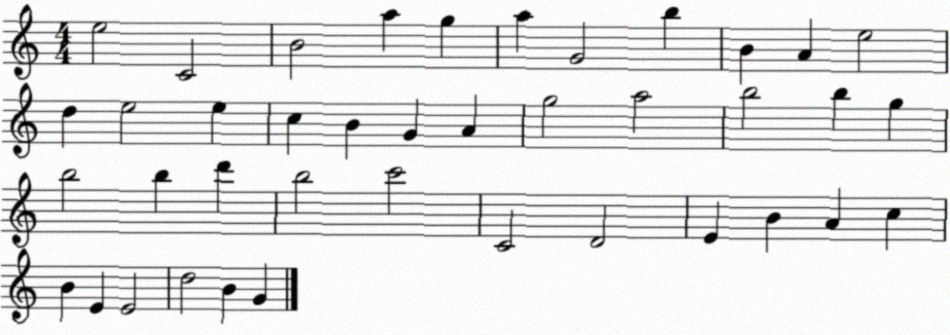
X:1
T:
M:4/4
L:1/8
K:C
e4 C4 | B4 a2 g2 | a2 G4 b2 | B2 A2 e4 |
d2 e4 e2 | c2 B2 G2 A2 | g4 a4 | b4 b2 g2 |
b4 b2 d'2 | b4 c'4 | C4 D4 | E2 B2 A2 c2 |
B2 E2 E4 | d4 B2 G2 |]